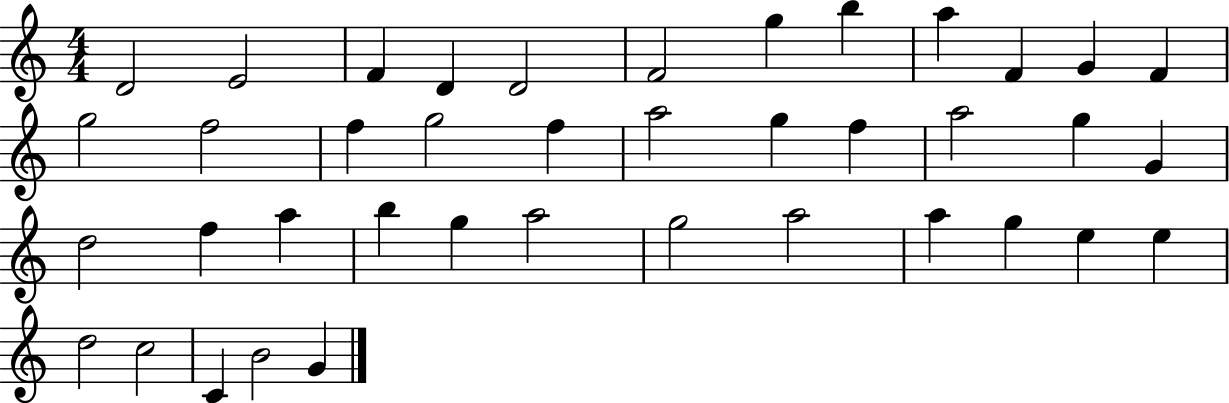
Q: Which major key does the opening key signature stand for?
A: C major